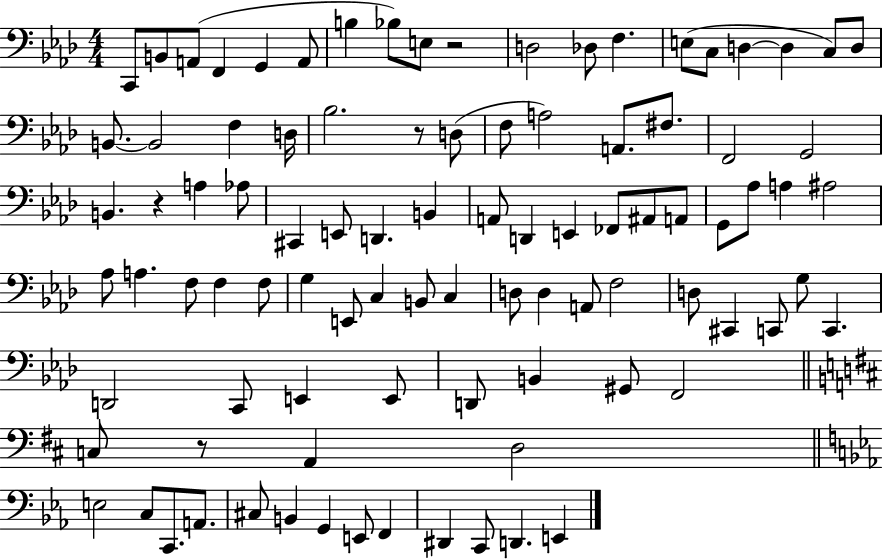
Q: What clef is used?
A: bass